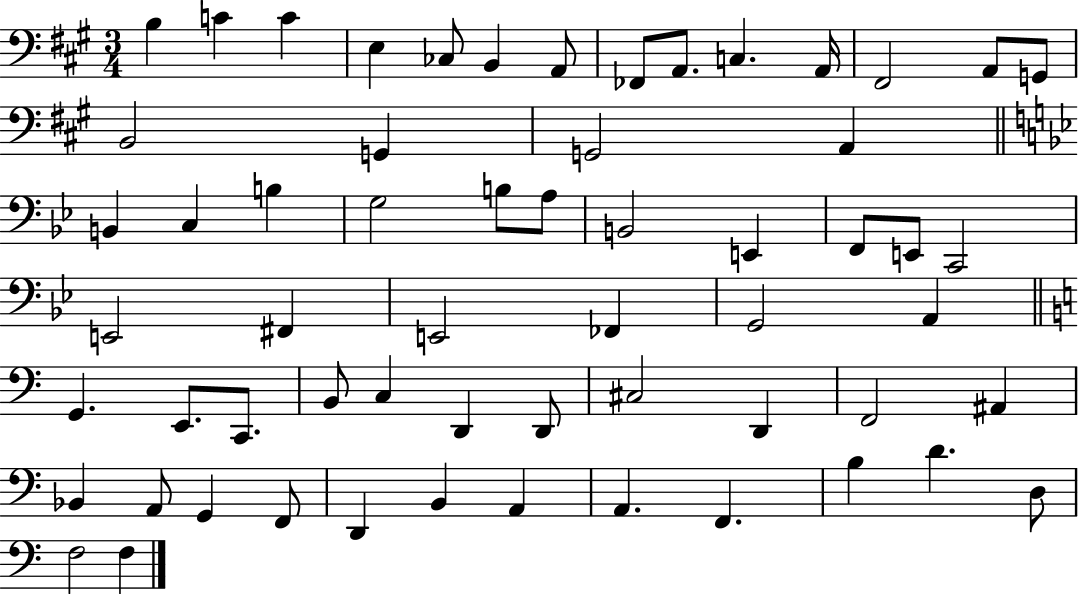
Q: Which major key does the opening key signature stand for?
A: A major